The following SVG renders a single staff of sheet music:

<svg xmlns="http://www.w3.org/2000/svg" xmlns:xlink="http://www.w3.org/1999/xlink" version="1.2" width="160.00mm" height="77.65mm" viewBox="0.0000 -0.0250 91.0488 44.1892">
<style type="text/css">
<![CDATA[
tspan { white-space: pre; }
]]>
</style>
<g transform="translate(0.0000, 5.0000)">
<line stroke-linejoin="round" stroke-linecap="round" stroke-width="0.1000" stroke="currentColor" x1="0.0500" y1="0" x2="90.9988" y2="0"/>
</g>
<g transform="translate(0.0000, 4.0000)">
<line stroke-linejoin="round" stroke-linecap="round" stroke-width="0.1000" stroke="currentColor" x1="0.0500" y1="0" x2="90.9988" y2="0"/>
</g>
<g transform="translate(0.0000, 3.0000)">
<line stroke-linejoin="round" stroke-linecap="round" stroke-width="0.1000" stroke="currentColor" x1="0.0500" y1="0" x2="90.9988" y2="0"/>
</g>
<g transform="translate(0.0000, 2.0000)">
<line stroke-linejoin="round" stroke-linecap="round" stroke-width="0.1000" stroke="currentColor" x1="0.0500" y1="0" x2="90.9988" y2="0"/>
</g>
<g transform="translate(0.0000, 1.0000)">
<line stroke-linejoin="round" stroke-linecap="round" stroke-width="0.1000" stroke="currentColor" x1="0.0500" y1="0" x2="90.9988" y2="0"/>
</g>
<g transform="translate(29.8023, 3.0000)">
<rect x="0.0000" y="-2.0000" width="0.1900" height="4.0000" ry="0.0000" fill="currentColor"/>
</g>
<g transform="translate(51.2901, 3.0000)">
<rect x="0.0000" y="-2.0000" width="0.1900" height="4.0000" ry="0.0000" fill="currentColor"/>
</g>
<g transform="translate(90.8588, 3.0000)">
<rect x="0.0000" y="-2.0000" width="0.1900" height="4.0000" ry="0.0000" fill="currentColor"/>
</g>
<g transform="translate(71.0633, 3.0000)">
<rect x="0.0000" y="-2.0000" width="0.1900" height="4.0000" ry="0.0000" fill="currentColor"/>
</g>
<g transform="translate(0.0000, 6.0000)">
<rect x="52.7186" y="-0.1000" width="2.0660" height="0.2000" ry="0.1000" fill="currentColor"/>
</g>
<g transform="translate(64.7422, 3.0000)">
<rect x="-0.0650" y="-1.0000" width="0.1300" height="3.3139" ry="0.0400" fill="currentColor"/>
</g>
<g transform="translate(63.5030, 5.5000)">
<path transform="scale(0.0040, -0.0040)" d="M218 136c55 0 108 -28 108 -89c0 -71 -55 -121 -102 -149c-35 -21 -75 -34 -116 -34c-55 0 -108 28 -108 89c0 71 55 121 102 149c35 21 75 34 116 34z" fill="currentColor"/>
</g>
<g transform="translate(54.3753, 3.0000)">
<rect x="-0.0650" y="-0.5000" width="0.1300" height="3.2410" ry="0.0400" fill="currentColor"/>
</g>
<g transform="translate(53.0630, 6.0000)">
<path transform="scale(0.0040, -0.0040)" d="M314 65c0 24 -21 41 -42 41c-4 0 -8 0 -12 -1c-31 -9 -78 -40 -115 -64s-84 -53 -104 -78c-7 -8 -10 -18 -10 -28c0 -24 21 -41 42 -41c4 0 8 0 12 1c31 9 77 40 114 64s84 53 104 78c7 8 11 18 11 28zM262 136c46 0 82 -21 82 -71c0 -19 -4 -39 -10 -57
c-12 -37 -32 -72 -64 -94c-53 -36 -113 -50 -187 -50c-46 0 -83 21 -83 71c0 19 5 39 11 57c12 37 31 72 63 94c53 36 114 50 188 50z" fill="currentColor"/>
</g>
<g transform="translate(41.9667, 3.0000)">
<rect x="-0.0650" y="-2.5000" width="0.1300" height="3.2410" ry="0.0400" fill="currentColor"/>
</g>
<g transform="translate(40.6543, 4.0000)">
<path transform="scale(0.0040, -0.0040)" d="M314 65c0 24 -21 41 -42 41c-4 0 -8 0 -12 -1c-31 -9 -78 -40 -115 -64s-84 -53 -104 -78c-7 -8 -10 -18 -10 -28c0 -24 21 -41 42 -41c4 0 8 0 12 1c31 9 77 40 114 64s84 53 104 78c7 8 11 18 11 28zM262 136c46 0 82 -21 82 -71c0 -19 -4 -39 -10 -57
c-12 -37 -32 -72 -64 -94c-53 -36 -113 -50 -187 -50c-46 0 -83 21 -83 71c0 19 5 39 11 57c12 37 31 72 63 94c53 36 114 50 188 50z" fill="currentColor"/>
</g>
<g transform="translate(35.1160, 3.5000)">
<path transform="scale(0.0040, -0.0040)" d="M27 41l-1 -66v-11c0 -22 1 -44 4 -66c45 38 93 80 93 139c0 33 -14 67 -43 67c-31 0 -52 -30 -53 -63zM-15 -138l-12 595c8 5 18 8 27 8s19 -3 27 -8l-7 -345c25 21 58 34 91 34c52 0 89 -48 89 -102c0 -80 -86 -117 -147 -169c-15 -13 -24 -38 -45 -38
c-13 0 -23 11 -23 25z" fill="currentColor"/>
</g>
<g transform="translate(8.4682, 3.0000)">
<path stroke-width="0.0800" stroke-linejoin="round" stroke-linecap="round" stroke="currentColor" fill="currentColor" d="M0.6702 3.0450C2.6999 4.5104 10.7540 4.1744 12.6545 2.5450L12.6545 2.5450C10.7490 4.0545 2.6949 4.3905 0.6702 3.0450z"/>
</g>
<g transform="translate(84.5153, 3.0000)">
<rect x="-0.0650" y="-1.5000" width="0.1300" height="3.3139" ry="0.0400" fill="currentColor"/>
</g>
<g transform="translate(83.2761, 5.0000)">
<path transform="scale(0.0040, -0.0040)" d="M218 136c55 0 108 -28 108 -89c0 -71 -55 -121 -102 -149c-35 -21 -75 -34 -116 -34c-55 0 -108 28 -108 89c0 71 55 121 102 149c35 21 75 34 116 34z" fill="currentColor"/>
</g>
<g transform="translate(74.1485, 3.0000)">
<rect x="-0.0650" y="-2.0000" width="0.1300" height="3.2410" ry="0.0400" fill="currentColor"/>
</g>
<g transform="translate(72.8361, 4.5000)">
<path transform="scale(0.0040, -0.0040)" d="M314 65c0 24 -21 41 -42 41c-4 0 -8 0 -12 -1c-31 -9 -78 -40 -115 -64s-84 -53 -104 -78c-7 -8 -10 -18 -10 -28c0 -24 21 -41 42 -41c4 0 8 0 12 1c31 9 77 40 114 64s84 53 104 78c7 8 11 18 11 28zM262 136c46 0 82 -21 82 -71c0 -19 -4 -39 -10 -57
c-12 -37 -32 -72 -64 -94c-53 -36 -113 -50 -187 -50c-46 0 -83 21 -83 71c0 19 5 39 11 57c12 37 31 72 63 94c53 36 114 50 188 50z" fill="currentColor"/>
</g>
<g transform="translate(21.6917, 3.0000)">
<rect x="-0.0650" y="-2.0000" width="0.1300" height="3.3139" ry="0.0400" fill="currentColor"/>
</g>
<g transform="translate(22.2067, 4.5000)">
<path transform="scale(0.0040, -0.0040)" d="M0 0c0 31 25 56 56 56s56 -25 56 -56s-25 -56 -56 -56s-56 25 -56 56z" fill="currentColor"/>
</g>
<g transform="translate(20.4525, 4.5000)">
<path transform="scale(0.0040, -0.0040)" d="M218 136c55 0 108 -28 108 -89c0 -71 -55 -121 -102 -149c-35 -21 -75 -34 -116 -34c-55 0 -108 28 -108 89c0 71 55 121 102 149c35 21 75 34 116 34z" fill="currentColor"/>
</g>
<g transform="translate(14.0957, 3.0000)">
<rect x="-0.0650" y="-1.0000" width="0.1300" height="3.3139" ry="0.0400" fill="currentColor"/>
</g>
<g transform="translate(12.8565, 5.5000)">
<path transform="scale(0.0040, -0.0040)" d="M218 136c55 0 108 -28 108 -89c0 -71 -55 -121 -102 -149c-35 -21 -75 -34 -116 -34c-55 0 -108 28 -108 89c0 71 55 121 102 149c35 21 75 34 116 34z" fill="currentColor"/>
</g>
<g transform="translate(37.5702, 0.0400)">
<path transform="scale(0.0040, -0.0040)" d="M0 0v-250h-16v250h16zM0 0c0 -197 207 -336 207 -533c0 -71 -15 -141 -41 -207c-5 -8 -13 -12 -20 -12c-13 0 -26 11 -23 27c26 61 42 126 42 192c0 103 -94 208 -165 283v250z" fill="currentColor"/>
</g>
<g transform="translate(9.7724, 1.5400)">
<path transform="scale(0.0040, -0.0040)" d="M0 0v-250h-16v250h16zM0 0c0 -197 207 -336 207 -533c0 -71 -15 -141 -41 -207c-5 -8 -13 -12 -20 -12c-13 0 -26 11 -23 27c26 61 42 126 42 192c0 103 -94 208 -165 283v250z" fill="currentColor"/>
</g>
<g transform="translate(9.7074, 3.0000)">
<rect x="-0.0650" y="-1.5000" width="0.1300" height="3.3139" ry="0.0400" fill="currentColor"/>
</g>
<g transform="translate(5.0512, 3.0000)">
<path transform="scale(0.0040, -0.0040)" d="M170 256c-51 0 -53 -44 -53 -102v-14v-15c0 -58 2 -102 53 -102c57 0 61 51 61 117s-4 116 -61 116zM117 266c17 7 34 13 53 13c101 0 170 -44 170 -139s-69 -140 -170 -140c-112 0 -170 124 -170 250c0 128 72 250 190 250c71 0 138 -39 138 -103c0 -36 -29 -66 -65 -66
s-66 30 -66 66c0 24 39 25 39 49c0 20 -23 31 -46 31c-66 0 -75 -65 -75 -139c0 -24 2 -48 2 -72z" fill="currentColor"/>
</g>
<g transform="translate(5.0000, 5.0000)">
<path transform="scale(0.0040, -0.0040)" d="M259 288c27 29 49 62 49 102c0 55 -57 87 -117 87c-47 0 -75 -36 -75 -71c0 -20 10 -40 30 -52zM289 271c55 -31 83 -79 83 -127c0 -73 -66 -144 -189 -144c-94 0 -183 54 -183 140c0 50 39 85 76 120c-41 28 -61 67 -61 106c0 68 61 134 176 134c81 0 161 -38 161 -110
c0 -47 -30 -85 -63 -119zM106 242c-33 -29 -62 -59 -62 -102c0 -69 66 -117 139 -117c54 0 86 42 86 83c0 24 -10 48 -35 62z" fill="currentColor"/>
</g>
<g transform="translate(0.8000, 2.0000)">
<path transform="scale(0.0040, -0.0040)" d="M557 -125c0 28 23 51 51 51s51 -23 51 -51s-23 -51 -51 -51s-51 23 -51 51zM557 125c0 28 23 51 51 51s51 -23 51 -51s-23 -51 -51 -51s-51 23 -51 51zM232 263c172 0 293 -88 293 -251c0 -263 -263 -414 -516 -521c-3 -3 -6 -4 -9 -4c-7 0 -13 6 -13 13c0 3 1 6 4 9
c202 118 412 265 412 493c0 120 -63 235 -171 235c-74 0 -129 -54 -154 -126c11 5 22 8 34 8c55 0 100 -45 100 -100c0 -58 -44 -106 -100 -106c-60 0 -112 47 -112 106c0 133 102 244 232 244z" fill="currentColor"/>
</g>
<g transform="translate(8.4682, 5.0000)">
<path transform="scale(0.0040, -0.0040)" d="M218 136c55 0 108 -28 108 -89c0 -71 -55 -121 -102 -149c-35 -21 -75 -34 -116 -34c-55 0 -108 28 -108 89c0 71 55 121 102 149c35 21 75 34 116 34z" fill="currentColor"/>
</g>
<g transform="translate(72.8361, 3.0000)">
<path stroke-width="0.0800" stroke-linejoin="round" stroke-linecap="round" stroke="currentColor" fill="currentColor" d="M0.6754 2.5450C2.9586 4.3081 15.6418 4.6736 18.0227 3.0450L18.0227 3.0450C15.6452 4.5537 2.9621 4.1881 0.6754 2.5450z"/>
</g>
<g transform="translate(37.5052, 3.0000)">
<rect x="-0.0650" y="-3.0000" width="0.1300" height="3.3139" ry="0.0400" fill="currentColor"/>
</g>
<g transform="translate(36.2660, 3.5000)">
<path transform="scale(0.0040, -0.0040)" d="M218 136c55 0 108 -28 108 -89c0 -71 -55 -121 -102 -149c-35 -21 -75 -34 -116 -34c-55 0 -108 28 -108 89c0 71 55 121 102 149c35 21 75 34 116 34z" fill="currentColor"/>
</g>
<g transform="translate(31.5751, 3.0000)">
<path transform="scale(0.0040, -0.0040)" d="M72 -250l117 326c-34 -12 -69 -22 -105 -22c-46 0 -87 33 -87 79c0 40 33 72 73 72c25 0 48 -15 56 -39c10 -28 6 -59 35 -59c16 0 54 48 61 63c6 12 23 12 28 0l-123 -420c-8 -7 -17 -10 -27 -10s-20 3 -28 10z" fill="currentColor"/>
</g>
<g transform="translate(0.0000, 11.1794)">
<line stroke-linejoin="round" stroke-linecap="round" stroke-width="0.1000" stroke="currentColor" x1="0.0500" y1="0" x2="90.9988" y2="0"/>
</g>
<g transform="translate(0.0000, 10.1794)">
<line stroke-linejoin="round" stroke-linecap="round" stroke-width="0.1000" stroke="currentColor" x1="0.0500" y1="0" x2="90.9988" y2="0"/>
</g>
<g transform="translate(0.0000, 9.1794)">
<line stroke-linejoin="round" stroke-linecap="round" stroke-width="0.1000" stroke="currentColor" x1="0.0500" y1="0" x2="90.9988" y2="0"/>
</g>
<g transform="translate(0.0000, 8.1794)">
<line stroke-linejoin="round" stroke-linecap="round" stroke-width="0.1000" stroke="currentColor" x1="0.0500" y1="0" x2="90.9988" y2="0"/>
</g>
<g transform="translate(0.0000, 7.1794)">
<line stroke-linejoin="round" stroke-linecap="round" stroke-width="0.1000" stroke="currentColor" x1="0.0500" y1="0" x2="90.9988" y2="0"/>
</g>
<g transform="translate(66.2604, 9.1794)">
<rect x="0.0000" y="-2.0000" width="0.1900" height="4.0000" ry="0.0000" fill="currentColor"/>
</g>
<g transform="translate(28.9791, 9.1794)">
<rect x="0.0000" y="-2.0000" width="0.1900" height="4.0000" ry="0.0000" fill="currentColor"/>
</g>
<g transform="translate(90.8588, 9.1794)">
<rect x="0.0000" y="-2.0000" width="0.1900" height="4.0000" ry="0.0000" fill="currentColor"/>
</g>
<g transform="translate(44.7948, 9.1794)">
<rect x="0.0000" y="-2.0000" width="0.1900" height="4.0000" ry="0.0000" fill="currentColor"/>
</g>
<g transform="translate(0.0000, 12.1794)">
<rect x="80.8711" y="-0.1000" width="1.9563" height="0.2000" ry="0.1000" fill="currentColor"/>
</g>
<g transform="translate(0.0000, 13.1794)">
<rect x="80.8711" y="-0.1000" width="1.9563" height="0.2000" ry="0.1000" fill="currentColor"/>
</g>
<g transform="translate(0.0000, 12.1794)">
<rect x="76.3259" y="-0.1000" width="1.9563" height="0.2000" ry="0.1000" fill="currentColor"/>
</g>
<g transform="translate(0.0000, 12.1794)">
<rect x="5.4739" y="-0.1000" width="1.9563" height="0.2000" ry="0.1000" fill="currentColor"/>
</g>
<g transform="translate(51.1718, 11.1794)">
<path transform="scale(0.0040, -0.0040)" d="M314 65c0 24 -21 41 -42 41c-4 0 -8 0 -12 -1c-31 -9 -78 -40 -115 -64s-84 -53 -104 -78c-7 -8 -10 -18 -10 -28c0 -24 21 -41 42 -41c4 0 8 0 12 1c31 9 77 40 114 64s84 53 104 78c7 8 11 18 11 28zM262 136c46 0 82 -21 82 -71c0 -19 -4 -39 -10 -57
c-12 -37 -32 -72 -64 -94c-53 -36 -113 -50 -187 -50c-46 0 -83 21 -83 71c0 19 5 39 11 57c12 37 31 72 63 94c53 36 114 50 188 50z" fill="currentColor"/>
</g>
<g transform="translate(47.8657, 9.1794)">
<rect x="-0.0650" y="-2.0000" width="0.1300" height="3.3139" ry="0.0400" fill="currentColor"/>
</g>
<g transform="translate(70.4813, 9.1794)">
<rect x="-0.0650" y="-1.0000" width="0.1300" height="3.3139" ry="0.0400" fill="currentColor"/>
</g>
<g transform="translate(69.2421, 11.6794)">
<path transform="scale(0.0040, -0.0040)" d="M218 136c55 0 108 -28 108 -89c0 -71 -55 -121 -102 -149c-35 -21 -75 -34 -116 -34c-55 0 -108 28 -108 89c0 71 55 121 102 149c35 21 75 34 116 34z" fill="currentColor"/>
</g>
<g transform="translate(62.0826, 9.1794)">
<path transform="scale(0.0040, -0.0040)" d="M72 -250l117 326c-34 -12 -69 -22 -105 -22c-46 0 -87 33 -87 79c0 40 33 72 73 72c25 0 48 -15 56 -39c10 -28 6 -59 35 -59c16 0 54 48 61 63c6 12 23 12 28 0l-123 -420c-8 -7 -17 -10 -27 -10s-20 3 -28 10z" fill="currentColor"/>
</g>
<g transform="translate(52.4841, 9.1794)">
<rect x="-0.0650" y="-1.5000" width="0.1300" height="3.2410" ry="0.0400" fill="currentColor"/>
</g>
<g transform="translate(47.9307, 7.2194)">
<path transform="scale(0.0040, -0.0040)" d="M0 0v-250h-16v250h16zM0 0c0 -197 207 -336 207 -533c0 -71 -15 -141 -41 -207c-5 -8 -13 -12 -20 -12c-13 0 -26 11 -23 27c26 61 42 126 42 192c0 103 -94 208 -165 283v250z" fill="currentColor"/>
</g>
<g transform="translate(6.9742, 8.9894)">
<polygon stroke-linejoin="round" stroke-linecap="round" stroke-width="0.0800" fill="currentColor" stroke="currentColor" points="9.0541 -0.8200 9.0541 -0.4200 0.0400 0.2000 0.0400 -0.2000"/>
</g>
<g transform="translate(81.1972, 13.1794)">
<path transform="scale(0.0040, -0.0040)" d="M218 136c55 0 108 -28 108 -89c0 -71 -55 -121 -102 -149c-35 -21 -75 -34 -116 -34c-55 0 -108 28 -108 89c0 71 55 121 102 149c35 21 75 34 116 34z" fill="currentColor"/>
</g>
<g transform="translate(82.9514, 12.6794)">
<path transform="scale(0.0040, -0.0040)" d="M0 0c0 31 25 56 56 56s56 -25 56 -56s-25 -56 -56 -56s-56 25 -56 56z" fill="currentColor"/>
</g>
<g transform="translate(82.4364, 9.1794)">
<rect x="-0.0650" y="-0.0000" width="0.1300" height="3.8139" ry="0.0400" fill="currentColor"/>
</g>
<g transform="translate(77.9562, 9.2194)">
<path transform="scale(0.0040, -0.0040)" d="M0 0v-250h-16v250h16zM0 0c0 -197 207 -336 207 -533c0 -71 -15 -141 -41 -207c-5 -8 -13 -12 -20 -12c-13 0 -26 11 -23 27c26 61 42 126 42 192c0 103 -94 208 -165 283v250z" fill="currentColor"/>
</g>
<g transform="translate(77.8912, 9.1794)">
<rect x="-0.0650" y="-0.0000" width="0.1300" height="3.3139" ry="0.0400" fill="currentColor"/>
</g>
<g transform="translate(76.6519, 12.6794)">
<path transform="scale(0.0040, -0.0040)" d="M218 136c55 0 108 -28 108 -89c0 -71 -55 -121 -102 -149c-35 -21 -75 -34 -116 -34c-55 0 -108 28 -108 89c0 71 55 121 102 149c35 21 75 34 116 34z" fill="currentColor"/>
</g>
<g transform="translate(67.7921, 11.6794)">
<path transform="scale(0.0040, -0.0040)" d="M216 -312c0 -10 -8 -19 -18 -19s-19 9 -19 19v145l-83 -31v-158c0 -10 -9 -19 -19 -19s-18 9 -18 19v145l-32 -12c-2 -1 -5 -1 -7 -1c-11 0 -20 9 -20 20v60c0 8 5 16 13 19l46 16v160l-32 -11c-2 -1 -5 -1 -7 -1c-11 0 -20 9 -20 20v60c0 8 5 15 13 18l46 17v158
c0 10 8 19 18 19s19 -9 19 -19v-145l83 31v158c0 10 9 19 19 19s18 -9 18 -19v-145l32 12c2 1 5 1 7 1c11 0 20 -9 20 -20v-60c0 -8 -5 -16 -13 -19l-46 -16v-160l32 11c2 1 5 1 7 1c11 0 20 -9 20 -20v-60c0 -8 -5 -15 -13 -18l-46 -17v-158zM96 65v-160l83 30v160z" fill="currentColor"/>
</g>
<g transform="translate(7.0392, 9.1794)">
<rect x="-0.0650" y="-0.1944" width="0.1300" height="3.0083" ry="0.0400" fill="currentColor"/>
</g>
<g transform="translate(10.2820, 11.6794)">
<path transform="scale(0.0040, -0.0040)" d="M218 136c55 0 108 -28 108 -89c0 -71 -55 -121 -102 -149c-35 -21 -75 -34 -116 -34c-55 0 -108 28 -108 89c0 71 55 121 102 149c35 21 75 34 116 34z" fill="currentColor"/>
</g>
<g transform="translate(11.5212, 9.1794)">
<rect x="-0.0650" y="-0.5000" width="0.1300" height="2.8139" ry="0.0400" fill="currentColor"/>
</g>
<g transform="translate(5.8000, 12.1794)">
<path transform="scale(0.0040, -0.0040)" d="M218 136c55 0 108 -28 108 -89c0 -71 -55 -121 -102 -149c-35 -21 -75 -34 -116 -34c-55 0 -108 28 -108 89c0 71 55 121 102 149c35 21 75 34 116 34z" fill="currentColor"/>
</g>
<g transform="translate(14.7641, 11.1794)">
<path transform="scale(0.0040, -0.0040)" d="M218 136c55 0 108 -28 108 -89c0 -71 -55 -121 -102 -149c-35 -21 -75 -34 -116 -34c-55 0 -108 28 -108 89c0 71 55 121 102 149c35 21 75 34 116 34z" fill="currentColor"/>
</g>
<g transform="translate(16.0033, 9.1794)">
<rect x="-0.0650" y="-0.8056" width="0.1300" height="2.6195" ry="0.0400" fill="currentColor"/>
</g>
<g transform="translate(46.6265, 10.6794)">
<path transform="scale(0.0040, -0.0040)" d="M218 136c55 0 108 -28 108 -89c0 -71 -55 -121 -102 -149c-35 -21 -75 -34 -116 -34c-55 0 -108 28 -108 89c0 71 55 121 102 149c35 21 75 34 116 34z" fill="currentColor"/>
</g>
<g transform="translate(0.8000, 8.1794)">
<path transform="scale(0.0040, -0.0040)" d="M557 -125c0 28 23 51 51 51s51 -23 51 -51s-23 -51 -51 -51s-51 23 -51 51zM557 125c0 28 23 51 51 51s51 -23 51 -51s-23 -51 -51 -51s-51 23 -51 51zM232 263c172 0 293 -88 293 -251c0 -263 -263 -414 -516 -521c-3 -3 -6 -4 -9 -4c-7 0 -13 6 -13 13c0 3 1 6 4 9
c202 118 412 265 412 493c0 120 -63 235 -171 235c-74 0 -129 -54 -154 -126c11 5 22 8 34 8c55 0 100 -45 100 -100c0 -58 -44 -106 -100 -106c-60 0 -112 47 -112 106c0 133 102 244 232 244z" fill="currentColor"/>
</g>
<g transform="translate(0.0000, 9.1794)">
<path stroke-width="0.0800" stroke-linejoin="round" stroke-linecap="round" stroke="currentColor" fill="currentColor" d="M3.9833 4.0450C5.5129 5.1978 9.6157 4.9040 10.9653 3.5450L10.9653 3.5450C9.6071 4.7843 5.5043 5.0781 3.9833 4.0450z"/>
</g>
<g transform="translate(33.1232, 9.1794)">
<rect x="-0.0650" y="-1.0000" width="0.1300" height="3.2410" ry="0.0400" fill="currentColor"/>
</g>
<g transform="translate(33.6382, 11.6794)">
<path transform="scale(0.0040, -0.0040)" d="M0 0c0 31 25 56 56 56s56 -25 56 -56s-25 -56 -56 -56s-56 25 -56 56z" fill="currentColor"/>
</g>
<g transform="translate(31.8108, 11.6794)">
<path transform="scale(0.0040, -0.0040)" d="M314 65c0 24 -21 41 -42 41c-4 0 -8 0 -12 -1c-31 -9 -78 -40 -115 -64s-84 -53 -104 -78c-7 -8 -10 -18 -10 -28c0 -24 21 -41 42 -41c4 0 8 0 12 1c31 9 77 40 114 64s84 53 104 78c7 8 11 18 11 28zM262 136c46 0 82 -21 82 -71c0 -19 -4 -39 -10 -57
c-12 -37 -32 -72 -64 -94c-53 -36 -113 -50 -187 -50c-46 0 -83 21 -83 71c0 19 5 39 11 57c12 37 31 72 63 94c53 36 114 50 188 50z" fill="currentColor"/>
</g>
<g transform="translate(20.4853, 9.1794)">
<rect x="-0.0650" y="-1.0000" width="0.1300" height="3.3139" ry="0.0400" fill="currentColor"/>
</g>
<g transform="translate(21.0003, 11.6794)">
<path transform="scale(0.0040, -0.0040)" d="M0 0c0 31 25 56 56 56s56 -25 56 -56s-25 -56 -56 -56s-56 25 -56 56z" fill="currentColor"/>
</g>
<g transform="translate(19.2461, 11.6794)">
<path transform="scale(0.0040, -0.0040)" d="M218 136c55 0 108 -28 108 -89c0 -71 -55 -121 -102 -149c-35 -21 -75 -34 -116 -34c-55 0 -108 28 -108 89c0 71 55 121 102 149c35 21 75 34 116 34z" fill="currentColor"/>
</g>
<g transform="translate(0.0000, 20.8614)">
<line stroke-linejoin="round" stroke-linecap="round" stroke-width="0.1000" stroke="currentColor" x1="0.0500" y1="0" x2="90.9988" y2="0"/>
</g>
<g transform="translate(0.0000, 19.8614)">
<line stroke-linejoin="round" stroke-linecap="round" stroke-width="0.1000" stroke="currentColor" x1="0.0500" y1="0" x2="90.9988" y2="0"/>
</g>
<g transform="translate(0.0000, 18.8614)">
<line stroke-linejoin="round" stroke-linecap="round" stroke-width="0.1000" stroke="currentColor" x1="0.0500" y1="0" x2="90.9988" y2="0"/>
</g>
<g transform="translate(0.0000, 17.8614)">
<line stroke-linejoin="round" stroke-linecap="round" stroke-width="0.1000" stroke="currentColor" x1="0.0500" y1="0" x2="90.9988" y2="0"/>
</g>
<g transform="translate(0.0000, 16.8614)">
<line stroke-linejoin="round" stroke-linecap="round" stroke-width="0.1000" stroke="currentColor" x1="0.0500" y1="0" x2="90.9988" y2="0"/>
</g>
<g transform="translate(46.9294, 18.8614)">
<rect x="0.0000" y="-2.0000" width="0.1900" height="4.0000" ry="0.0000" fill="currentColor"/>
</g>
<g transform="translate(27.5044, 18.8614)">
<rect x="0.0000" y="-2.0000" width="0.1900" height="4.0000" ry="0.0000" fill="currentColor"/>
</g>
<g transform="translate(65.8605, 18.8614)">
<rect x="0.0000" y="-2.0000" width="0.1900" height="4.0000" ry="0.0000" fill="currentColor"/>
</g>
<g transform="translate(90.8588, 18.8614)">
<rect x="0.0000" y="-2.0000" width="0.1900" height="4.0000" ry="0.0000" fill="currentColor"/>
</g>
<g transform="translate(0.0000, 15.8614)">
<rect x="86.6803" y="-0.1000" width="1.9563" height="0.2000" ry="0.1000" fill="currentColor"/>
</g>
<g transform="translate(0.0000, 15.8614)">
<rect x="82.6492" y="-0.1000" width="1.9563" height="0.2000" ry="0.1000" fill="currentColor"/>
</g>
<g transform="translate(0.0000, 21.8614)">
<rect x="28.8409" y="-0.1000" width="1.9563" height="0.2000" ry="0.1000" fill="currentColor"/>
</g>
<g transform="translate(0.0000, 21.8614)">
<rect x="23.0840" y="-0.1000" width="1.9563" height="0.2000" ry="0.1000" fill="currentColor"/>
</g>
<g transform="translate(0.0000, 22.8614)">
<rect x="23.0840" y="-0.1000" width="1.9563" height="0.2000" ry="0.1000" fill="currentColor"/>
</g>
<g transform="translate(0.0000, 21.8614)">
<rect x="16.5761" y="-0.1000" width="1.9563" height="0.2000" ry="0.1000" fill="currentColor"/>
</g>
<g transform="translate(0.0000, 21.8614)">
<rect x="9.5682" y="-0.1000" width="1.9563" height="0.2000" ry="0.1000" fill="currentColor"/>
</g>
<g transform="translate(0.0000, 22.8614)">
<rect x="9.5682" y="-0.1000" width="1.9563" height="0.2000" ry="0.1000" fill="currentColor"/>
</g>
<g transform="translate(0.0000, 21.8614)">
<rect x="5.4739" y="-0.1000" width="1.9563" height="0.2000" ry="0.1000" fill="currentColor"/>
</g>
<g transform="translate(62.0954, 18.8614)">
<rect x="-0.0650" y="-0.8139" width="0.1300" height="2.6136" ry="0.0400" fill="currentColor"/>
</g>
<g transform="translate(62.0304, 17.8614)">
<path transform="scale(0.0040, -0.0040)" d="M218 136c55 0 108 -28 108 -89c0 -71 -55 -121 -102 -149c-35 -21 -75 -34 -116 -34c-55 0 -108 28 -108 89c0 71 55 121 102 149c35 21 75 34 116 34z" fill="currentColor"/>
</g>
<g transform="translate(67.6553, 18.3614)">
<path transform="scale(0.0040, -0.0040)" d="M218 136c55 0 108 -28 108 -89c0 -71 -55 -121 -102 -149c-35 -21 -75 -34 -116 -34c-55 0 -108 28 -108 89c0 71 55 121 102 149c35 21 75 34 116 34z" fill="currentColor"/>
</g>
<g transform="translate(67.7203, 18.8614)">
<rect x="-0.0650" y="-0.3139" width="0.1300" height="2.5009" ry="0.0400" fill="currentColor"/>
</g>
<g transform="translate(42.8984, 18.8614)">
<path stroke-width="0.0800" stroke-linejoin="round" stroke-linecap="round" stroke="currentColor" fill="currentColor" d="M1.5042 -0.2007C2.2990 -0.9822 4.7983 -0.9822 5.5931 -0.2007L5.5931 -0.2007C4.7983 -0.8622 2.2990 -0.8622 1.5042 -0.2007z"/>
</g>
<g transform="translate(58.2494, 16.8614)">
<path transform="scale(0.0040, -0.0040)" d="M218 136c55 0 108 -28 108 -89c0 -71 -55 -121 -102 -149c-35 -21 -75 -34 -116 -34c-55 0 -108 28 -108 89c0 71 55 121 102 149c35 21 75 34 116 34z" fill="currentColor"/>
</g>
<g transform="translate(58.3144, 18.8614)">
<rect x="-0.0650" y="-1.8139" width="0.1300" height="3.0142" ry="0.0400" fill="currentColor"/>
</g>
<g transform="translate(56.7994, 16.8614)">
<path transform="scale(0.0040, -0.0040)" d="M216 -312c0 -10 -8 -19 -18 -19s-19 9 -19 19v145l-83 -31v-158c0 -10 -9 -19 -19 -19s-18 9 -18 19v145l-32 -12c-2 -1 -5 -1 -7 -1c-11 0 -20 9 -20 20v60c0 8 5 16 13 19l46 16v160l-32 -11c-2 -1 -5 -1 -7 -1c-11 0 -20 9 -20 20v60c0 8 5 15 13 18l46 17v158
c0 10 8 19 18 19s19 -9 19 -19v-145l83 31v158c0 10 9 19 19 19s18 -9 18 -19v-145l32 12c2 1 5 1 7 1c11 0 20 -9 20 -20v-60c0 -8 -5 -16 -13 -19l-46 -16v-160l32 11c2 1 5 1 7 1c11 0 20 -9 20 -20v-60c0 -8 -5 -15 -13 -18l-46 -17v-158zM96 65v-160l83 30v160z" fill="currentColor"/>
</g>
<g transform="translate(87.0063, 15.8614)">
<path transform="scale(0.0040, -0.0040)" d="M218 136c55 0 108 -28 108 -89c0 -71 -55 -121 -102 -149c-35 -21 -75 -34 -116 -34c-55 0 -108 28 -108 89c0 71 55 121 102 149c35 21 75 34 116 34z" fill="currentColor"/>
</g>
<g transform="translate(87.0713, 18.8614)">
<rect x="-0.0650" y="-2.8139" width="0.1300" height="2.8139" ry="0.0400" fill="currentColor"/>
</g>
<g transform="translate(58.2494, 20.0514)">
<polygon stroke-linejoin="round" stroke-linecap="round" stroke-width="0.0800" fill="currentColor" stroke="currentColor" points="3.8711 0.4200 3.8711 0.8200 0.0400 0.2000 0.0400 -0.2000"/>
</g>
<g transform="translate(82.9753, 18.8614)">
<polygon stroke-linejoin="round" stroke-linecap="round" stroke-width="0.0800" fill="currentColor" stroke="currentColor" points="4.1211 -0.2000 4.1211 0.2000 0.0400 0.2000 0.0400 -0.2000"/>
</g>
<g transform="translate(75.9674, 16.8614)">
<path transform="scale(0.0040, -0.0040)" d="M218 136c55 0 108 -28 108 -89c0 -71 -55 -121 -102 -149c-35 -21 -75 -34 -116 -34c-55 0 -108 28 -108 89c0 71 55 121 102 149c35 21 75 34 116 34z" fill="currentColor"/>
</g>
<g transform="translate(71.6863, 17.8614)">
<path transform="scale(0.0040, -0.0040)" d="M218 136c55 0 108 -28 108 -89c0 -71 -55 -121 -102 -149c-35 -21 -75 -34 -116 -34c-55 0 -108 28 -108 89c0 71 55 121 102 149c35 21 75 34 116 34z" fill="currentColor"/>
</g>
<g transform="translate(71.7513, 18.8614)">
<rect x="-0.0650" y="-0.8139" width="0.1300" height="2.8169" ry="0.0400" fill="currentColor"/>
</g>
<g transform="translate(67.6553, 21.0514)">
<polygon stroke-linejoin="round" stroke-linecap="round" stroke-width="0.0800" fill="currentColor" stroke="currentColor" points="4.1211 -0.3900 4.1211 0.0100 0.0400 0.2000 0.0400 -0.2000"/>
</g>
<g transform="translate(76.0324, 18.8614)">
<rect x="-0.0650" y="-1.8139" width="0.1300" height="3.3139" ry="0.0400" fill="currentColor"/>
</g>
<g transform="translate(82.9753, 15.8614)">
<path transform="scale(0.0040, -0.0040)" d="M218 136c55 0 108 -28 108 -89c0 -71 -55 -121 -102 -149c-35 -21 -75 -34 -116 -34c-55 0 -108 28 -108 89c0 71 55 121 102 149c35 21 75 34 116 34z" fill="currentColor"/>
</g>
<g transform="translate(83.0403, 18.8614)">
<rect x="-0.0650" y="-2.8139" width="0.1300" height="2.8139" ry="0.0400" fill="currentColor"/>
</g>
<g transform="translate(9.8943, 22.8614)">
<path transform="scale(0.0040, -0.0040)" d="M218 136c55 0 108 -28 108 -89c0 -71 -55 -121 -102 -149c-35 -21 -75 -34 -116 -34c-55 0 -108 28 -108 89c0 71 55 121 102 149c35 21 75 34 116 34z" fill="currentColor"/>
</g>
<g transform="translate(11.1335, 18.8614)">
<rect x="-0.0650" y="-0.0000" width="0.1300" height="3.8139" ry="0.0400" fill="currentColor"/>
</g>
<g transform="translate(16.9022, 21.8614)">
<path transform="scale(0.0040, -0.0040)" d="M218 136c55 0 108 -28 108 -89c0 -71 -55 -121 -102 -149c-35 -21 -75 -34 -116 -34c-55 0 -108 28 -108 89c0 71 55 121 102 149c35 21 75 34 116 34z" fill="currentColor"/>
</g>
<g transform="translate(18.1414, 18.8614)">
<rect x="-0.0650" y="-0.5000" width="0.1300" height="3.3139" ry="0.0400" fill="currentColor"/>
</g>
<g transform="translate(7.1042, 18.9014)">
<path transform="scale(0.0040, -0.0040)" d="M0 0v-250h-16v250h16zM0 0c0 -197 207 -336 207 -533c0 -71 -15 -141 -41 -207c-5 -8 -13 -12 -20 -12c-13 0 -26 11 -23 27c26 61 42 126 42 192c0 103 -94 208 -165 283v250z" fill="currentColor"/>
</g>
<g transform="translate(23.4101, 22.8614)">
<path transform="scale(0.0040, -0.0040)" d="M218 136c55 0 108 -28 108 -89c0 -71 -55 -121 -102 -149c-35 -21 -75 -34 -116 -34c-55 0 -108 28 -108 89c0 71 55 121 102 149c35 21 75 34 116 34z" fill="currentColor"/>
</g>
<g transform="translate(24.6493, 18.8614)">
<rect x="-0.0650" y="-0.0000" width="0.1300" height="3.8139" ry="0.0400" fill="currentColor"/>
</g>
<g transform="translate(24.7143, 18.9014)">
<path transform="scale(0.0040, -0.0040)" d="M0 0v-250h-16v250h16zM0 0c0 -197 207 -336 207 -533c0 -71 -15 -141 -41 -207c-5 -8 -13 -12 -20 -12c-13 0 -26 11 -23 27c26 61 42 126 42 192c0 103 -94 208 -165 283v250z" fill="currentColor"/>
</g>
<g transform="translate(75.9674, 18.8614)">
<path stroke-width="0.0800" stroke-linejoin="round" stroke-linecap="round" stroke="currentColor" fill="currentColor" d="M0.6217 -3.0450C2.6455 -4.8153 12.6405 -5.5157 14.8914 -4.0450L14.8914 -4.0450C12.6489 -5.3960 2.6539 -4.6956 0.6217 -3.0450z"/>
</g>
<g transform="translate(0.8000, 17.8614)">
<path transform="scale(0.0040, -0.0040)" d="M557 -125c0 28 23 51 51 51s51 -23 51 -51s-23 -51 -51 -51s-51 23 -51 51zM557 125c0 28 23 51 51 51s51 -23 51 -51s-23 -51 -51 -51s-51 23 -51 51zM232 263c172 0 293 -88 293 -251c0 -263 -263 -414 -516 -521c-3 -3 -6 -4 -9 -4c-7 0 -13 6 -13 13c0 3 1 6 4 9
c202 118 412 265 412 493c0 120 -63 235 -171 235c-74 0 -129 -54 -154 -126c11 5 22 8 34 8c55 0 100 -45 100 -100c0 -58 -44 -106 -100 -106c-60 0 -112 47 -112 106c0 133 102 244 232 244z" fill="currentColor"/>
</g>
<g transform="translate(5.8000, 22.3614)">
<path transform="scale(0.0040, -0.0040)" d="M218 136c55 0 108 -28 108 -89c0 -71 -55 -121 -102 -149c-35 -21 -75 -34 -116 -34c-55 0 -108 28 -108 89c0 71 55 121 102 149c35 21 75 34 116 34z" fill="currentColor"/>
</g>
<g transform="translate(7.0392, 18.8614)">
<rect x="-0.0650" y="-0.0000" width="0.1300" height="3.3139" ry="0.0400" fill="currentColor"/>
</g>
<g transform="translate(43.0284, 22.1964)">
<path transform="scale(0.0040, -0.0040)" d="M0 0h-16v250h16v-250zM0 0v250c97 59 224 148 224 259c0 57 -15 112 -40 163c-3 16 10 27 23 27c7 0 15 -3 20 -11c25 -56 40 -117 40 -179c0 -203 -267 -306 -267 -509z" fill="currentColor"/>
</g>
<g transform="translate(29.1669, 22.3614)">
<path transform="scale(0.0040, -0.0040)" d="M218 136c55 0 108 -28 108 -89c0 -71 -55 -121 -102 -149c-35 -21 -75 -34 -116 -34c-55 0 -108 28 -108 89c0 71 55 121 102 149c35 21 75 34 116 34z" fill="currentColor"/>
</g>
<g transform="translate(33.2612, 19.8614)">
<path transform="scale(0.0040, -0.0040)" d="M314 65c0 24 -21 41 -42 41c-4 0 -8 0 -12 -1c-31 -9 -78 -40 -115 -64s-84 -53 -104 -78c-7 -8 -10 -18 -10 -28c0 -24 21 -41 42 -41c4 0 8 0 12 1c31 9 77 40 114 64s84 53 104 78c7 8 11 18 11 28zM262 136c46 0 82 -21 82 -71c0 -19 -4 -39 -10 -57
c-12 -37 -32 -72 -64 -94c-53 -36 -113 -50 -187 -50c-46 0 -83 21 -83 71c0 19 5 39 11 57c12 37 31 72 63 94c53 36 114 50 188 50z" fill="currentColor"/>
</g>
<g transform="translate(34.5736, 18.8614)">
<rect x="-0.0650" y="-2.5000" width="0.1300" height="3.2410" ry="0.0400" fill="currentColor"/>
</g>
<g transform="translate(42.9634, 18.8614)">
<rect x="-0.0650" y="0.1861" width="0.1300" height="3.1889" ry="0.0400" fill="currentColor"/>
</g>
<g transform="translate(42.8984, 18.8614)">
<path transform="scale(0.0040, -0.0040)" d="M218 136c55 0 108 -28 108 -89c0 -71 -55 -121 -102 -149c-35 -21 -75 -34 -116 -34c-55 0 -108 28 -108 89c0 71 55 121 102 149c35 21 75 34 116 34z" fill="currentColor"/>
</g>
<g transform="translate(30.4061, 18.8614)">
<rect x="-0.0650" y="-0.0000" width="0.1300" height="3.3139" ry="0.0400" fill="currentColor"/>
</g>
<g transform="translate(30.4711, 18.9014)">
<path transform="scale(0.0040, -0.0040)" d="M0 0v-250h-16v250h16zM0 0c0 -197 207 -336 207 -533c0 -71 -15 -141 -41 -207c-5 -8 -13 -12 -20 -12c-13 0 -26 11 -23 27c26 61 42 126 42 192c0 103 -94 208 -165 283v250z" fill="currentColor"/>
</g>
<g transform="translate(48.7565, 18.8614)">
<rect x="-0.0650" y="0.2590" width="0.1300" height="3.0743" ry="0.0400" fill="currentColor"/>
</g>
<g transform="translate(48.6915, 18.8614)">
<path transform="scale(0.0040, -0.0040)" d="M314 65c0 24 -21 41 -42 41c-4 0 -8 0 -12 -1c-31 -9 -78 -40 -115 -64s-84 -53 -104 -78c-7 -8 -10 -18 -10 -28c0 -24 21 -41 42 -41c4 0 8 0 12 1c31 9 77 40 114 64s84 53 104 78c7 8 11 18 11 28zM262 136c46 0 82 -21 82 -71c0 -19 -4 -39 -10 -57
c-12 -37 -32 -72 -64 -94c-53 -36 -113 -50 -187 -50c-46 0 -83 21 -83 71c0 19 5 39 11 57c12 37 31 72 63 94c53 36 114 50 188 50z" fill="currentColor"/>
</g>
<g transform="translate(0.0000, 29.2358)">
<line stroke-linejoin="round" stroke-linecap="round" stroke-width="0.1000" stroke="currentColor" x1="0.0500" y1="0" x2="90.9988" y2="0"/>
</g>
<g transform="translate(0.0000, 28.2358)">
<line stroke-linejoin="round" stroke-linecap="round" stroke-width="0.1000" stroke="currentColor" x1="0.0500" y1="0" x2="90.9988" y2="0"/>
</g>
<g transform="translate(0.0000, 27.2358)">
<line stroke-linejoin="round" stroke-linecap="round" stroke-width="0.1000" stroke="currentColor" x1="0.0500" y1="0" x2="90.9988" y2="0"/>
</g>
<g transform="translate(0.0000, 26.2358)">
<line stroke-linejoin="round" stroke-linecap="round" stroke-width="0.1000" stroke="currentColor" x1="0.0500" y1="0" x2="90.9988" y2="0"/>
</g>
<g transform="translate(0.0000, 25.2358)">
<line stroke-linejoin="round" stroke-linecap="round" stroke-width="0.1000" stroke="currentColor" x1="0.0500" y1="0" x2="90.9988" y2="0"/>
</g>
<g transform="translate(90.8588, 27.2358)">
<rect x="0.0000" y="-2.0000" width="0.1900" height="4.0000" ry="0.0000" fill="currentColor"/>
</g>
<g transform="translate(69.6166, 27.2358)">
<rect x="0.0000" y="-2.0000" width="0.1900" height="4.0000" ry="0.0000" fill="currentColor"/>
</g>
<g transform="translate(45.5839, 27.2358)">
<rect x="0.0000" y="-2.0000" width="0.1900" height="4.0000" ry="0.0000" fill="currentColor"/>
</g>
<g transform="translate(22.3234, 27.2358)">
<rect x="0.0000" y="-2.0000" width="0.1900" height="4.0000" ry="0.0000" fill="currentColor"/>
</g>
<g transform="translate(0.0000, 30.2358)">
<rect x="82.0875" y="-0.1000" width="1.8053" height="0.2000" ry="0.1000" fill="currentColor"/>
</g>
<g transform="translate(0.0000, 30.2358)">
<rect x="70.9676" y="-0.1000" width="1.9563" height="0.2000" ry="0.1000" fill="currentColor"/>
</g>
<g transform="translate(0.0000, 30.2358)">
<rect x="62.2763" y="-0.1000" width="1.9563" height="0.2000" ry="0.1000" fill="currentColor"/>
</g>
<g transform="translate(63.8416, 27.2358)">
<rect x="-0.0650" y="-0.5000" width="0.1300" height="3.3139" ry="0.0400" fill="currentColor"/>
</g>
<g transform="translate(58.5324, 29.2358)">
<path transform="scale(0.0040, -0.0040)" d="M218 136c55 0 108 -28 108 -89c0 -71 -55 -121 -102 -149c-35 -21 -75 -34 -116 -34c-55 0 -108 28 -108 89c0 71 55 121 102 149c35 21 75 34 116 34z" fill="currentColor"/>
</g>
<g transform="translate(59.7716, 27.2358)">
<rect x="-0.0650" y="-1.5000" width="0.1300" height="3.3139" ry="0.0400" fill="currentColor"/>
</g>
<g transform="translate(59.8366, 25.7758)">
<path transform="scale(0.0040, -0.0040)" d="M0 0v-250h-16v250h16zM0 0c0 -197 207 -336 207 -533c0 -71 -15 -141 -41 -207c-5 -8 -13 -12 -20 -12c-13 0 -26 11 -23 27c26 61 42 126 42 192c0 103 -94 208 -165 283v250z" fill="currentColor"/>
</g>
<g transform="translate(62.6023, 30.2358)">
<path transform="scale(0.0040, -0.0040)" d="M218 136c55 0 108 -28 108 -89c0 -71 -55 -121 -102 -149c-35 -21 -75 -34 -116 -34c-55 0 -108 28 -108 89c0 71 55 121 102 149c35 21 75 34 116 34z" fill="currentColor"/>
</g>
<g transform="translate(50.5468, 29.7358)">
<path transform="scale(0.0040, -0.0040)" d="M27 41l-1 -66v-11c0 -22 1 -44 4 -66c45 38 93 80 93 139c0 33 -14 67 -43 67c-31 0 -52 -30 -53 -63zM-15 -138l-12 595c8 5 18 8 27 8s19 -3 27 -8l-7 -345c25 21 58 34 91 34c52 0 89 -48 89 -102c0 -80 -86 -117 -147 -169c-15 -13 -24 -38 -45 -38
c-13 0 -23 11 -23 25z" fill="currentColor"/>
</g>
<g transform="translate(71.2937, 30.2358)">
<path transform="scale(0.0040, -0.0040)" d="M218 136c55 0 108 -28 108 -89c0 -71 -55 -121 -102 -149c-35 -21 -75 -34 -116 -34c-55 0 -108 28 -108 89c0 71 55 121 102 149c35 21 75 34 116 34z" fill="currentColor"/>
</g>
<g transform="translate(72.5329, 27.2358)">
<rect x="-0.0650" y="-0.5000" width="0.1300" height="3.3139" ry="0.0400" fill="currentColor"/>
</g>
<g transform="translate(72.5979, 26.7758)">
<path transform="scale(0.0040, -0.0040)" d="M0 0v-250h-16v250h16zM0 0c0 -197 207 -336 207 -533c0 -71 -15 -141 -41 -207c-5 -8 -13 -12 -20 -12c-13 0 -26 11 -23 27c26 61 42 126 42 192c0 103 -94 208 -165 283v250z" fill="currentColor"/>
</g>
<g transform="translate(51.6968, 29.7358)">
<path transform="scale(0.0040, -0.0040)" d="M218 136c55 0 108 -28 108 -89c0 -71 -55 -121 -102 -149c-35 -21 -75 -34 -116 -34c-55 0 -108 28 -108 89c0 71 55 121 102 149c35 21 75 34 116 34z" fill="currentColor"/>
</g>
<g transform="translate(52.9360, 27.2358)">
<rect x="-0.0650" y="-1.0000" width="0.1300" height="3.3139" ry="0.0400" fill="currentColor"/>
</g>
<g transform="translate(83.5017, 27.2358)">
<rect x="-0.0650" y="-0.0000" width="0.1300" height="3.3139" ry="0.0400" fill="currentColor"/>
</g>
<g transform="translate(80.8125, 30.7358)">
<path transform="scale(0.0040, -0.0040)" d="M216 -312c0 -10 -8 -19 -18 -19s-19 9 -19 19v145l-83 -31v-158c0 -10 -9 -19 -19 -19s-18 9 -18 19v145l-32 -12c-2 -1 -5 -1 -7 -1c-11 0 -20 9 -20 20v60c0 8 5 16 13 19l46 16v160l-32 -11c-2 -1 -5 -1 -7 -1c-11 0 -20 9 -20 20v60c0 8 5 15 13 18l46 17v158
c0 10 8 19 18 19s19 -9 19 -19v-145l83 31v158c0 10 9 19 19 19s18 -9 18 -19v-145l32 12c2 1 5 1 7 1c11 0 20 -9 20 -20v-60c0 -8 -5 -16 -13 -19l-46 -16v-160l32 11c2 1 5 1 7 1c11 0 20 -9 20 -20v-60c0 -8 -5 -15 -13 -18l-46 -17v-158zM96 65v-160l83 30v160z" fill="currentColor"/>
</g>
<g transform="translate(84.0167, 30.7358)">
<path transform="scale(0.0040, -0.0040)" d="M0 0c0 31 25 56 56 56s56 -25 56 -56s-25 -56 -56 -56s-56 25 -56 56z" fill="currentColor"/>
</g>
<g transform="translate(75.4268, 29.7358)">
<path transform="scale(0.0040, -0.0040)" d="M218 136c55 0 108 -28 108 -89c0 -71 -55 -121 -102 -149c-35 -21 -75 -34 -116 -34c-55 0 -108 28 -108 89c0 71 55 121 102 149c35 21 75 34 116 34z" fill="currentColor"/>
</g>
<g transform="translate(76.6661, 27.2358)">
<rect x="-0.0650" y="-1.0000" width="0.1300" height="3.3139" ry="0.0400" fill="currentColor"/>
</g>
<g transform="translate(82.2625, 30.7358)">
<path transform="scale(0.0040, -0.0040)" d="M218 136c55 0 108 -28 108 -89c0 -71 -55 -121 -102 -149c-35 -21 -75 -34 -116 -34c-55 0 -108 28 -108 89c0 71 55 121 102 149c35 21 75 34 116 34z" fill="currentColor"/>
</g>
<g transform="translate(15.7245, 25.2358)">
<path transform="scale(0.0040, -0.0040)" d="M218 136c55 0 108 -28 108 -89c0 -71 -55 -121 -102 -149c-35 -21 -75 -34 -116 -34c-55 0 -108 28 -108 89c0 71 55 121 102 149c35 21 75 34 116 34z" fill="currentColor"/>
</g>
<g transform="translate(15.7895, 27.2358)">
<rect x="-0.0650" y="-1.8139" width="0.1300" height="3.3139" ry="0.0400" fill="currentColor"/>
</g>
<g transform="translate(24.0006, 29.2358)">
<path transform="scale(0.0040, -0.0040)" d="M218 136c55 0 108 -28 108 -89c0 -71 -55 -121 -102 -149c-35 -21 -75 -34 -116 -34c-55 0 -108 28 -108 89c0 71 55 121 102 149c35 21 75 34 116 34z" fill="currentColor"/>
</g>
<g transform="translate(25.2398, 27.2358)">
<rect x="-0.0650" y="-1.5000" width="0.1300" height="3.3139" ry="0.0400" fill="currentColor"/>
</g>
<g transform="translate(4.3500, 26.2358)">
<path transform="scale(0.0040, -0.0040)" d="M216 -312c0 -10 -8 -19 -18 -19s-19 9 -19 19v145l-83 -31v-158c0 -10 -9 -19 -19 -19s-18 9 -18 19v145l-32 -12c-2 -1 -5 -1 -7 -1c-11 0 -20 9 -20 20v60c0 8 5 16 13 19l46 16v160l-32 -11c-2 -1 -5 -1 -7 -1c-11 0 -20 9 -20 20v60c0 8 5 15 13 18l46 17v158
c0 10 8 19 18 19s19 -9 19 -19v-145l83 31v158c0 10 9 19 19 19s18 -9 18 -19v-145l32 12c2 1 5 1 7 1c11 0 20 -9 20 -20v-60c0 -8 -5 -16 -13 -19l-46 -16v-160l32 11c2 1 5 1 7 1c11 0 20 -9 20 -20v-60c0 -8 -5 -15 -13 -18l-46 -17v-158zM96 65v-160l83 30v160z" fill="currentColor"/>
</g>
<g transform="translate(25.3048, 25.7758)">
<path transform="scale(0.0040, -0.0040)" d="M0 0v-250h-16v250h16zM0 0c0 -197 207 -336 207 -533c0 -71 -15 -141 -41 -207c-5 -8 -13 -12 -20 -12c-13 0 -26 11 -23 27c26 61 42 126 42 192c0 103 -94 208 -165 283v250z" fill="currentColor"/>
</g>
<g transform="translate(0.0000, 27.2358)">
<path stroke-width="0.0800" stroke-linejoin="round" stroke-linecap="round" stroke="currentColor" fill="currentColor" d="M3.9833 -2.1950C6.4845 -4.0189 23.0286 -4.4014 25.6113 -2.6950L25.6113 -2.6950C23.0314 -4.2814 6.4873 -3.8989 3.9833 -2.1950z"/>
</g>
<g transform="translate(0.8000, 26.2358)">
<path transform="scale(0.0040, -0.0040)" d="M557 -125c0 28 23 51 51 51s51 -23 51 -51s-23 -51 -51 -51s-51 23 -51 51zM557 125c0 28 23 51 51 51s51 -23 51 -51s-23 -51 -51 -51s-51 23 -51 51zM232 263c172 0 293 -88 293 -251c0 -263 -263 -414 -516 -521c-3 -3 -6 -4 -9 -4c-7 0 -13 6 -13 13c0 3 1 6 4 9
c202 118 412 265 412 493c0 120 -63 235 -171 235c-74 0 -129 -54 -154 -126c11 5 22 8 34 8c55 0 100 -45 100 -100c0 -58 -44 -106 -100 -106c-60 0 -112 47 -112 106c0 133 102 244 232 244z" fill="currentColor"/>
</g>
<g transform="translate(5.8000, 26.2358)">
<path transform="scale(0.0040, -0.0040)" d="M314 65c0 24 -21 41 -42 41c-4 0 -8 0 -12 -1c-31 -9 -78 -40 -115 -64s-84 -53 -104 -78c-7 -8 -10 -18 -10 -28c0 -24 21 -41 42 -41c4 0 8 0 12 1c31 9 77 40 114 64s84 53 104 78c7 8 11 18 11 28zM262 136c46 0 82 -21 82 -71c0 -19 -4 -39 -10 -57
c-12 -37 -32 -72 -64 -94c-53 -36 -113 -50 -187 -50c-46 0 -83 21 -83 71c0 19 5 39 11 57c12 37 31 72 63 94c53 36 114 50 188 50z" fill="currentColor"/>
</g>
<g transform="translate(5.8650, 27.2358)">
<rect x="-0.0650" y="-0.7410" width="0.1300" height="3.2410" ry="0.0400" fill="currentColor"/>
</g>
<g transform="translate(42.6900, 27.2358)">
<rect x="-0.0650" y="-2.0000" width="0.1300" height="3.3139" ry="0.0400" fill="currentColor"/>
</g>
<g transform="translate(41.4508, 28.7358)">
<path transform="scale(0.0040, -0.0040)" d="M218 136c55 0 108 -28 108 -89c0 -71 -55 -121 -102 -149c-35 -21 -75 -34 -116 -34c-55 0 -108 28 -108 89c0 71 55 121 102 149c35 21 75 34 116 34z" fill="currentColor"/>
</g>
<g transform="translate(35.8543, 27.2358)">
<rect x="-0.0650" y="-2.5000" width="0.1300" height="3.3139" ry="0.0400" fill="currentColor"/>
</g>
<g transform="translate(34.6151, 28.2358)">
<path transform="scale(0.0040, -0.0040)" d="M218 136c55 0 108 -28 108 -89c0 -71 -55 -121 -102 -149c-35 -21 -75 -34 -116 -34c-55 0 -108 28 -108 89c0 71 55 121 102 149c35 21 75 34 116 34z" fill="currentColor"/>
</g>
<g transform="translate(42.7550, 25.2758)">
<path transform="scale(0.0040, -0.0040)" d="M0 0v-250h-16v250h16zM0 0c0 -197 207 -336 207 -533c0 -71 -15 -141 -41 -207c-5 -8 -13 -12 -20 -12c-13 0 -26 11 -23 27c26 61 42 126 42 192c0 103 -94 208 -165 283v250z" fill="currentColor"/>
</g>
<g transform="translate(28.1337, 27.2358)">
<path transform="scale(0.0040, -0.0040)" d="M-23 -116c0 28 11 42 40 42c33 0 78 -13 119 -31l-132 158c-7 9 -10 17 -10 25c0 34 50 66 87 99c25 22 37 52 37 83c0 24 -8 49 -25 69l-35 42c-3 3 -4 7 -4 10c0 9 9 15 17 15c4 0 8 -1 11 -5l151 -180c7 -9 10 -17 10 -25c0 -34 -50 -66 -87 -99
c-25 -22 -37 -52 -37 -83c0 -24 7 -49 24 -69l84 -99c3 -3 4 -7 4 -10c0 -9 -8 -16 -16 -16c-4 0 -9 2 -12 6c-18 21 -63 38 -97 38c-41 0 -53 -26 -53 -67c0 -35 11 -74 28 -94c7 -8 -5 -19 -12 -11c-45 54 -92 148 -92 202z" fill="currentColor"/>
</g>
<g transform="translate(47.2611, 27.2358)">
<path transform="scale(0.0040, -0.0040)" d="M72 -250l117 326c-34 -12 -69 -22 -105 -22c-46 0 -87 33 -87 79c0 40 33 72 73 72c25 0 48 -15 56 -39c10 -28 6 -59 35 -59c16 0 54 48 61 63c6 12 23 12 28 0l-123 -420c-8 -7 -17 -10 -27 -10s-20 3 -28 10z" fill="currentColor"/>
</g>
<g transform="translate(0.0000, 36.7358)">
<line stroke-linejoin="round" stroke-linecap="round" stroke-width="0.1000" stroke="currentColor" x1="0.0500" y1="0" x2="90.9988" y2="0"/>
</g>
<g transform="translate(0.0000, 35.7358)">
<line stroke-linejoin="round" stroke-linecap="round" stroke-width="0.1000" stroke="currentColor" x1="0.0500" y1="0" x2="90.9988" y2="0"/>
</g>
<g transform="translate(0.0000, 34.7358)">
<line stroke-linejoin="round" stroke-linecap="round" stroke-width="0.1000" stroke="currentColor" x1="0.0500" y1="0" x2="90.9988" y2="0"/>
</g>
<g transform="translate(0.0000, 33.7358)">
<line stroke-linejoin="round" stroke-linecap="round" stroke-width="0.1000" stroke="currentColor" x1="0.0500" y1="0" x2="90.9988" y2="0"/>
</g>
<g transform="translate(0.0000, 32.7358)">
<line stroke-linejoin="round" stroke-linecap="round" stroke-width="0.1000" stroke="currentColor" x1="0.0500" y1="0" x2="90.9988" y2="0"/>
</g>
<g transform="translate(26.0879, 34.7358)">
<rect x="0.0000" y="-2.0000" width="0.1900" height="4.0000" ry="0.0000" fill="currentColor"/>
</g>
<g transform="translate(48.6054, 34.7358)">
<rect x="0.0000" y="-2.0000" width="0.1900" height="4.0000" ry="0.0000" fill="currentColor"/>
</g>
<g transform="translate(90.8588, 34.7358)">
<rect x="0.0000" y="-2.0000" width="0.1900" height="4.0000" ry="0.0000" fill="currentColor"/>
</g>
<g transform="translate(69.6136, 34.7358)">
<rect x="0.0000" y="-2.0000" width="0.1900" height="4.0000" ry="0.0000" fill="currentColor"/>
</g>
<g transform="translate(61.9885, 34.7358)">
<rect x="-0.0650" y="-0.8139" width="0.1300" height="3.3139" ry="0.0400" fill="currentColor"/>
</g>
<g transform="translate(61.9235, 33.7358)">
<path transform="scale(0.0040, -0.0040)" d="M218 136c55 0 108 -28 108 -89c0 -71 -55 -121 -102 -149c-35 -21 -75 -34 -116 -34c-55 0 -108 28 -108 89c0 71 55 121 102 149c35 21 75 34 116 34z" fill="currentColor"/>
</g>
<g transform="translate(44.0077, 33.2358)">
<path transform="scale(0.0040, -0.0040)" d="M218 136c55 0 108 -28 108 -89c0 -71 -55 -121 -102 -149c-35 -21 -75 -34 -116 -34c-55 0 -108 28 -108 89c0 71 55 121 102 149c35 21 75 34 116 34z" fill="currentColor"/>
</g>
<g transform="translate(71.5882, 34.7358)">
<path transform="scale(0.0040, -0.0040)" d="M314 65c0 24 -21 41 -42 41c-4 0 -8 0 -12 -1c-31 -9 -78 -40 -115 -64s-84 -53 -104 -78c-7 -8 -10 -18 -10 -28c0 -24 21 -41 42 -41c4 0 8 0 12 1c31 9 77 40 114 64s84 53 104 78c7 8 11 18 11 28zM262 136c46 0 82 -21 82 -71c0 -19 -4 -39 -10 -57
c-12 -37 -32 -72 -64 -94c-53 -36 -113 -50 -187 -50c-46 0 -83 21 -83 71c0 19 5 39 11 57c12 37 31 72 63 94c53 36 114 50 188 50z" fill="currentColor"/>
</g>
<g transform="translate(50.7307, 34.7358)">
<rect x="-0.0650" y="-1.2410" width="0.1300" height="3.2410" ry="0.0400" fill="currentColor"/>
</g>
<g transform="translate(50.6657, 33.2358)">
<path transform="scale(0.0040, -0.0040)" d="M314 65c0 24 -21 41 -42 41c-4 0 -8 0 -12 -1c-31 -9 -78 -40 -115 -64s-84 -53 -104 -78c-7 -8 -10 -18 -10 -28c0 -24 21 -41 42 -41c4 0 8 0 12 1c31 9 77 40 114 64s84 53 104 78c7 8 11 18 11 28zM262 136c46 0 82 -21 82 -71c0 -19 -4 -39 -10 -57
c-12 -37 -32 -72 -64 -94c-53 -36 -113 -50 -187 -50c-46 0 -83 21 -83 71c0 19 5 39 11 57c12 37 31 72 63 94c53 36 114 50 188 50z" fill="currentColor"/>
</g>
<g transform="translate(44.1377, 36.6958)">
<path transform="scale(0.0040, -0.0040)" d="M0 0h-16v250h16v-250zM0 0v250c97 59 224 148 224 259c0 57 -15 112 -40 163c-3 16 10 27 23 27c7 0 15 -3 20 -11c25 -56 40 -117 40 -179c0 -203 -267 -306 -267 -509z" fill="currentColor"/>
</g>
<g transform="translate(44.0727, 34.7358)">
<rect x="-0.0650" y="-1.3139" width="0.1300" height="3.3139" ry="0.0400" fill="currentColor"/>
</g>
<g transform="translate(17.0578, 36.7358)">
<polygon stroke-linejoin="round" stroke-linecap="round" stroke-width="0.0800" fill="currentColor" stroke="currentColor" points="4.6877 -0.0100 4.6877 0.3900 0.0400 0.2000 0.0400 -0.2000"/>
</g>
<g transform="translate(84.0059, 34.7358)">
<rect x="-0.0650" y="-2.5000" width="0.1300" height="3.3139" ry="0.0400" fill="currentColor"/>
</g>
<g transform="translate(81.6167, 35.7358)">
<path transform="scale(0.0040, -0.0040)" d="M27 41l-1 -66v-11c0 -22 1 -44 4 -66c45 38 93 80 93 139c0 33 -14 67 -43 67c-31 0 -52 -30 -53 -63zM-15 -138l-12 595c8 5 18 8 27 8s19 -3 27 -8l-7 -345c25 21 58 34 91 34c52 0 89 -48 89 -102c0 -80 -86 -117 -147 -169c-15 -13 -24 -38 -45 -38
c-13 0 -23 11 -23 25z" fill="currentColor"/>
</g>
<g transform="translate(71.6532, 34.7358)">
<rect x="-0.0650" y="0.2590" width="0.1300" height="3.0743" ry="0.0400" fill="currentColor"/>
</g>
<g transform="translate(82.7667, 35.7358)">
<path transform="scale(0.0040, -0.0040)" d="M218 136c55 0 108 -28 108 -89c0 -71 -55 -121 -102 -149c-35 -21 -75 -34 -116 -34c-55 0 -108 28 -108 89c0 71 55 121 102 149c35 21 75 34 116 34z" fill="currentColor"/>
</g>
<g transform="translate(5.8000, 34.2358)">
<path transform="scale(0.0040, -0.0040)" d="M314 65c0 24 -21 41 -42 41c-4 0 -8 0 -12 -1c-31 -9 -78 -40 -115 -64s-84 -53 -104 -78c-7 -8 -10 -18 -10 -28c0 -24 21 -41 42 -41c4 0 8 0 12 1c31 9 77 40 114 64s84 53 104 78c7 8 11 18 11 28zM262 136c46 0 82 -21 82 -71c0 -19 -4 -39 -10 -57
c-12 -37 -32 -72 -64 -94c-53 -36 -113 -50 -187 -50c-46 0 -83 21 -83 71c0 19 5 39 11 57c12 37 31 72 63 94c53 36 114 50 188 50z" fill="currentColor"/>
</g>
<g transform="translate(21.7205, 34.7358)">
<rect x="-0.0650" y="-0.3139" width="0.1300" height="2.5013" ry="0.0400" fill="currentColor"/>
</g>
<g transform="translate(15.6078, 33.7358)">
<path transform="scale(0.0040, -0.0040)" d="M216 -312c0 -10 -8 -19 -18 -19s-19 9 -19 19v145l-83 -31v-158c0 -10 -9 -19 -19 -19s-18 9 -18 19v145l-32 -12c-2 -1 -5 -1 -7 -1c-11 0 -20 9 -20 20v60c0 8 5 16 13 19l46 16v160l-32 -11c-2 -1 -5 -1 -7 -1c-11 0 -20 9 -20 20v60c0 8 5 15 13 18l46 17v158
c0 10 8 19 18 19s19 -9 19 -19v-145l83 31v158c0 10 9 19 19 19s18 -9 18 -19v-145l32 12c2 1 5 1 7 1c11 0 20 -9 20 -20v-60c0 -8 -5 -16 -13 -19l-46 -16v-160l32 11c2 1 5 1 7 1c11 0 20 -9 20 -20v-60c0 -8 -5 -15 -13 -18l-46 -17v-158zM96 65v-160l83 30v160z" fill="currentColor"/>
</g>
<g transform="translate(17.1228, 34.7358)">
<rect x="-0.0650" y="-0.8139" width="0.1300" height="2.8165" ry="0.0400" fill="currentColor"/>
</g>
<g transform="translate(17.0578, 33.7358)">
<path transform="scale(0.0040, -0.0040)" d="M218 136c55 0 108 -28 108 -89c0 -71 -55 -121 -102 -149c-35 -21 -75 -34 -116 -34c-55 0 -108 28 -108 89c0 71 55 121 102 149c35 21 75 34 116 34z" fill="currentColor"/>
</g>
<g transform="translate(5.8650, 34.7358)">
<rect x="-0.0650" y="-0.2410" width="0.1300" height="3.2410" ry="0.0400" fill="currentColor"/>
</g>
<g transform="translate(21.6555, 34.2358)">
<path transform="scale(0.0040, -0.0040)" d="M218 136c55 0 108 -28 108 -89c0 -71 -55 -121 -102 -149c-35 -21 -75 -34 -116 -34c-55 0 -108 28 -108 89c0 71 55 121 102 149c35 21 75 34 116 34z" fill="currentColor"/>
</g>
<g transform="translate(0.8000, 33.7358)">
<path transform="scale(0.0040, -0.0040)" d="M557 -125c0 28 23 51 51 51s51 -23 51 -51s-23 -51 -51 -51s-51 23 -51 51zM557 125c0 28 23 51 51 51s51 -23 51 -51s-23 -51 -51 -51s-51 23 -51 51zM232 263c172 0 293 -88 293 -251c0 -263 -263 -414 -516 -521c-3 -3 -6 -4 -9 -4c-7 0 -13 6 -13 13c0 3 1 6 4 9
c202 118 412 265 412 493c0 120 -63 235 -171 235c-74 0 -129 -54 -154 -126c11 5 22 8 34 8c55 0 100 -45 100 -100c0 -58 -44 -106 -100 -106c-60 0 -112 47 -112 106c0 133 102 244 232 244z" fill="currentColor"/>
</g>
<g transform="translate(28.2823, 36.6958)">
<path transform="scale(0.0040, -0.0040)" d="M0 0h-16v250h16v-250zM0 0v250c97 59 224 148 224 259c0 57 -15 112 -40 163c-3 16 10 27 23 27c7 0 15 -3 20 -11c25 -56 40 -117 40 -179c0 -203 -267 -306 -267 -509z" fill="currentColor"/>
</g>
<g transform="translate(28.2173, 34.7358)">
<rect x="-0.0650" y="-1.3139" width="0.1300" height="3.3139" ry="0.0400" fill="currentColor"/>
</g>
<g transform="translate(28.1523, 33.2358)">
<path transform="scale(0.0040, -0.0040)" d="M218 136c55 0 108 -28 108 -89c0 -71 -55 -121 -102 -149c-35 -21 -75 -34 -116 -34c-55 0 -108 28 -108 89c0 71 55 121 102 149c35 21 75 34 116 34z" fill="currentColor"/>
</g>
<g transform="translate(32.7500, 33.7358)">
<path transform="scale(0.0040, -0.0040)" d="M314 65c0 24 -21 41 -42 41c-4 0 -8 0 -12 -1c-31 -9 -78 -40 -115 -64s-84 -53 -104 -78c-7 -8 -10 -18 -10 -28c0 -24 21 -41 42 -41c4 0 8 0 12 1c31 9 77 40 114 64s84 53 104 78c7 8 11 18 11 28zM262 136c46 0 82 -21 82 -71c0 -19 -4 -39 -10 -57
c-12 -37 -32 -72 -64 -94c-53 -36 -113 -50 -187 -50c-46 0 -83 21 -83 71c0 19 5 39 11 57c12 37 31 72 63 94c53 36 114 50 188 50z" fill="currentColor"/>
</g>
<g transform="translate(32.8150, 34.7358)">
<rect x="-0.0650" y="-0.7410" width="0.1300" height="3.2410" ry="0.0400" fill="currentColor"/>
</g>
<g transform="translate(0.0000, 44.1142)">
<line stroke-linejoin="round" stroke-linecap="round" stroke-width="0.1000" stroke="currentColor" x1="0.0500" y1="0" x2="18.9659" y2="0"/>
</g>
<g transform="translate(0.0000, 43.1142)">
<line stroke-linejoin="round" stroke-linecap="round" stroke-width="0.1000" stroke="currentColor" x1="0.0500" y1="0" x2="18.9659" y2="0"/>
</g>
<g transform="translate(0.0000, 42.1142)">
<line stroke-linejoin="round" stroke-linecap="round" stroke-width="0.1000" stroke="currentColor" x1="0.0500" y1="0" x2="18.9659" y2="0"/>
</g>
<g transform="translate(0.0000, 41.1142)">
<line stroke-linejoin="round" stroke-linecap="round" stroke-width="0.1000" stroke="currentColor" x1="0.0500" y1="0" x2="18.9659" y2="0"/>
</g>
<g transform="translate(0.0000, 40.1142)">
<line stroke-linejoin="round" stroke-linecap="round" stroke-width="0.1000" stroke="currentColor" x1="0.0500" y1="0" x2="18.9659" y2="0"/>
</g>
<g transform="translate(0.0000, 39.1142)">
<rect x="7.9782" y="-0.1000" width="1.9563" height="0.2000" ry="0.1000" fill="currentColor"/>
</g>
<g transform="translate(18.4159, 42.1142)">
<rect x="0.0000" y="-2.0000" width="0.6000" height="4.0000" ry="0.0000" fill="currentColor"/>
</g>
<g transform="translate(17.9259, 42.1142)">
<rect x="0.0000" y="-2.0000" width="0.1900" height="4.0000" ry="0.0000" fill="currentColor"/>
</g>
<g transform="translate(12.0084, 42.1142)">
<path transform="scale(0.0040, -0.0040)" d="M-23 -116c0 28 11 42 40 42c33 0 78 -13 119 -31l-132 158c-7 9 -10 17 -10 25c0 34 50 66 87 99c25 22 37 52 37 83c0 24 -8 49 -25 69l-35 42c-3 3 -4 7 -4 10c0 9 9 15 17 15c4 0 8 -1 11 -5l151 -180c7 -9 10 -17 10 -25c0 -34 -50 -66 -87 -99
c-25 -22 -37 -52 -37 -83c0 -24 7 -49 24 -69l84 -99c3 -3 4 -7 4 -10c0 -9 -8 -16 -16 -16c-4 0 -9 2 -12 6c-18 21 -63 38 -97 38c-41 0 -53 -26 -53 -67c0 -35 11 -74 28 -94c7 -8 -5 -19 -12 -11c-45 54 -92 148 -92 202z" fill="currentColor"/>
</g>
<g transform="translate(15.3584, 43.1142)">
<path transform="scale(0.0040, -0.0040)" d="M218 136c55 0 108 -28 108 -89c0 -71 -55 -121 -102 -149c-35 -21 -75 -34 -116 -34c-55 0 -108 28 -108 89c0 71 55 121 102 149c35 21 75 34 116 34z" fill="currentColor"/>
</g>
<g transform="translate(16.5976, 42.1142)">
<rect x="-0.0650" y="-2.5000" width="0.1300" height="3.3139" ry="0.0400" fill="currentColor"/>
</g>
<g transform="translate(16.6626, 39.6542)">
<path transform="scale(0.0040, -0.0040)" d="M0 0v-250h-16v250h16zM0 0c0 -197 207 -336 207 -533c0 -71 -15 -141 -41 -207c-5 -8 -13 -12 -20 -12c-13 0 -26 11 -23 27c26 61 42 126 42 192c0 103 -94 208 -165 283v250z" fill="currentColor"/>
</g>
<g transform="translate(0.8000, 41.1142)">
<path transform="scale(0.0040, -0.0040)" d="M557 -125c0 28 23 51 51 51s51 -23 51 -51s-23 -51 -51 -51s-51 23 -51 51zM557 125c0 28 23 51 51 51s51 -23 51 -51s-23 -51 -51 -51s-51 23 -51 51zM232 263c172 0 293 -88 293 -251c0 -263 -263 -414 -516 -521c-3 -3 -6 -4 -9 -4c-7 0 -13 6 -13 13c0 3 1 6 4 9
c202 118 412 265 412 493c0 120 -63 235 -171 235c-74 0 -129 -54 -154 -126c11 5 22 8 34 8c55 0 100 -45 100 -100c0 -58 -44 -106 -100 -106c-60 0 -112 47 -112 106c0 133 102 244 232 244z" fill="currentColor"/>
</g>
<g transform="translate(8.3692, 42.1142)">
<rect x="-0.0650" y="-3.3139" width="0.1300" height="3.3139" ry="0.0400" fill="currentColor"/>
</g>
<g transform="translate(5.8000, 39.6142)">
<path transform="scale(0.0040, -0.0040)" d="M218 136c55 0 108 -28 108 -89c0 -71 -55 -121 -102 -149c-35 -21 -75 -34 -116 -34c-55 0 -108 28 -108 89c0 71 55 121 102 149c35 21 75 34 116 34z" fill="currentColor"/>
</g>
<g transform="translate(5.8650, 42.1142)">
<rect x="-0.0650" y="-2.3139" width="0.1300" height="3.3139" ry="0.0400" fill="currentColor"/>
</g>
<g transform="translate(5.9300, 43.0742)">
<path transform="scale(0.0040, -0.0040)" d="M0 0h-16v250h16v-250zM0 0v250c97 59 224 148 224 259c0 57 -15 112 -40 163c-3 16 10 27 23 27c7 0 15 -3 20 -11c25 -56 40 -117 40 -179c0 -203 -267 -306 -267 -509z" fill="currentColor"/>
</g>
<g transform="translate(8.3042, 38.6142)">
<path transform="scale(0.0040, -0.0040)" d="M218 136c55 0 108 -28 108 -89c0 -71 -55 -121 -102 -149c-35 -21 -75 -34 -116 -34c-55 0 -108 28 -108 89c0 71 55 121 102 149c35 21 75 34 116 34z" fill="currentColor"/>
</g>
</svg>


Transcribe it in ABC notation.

X:1
T:
M:6/8
L:1/8
K:C clef=bass
(G,, F,,2 A,,3) | z _C, B,,4 | E,,4 F,,2 | (A,,4 G,,2 |
E,, F,,) G,, F,,3 | F,,6 | A,, G,,4 z | ^F,,2 D,, C,,3 |
D,, C,,2 E,,2 C,, | D,, B,,4 D,- | D,4 ^A, F, | E, F, (A,2 C C |
^F,4 A,2 | G,,) z2 B,,2 A,, | z _F,,2 G,, E,,2 | E,, F,,2 ^D,,3 |
E,4 ^F, E, | G, F,4 G, | G,4 F,2 | D,4 _B,,2 |
B, D2 z2 B,, |]